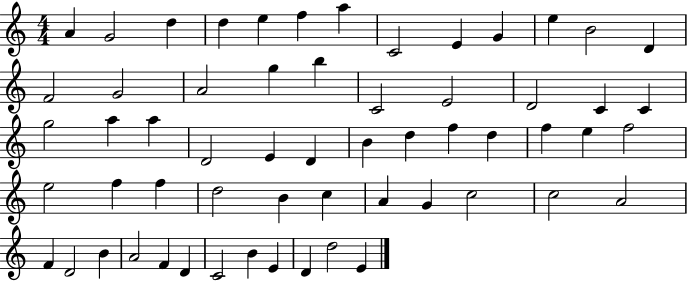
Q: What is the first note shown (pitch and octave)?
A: A4